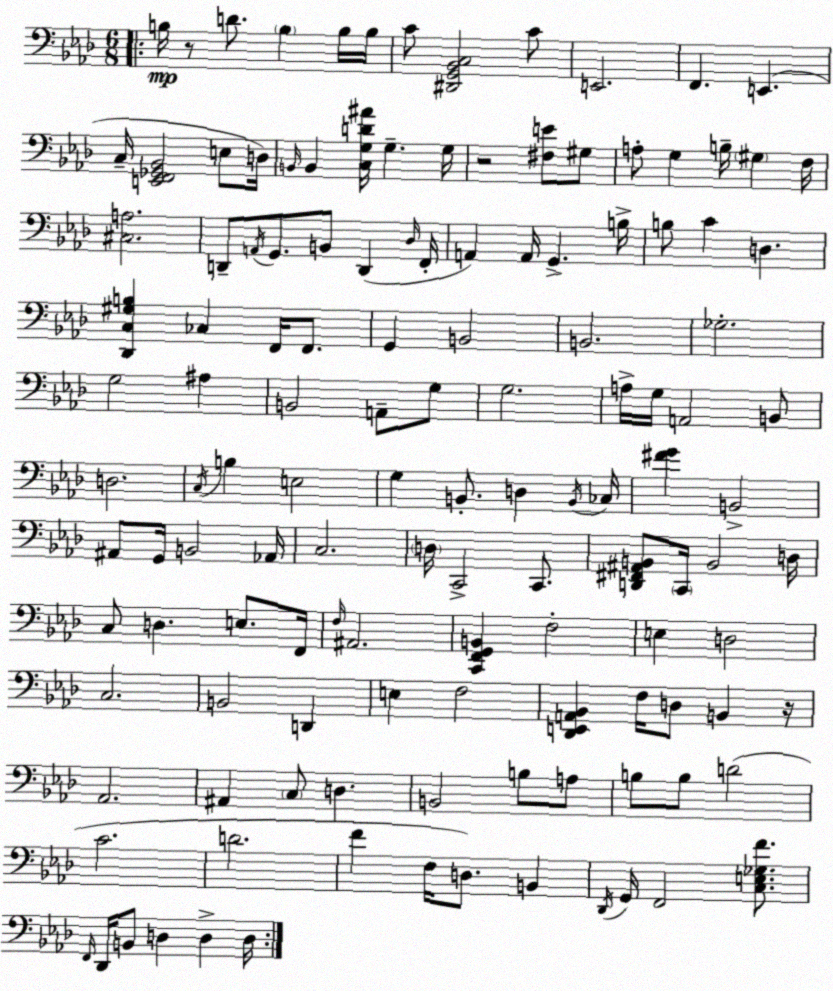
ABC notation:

X:1
T:
M:6/8
L:1/8
K:Fm clef=bass
|: !mp!=B,/2 z =D3/2 =B,2 =B,/2 =B,/2 | C [^D,,G,,B,,C,]4 C | =E,,6 | F,,3 (=E,,3 |
!tenuto!C,/2 [=E,,F,,_G,,B,,]4 =E, =D,/2) | {=B,,/2} =B,,2 [C,G,=D^A]/2 !tenuto!G,3 G,/2 | z4 [^F,=E] ^G, | .=A, G,2 !tenuto!=B,/2 ^G,2 F,/2 |
[^C,=A,]6 | !tenuto!=D,, {/=A,,/2} G,,3/2 =B,, (=D,,2 {_D,/2} .F,,/2 | =A,,2) =A,,/2 !accent!G,,3 !accent!=B,/2 | =B, C2 =D,3 |
[D,,C,^G,=B,]2 _C,2 F,,/2 F,,3/2 | G,,2 =B,,4 | =B,,6 | ._G,6 |
G,4 ^A,2 | =B,,4 !tenuto!=A,, G, | G,6 | !accent!=A,/2 G,/2 =A,,4 =B,, |
=D,6 | {/C,/2} =B,2 =E,4 | G,2 .=B,,3/2 =D,2 {/=B,,/2} _C,/2 | [^FG]2 !accent!=B,,4 |
^A,, G,,/2 =B,,4 _A,,/2 | C,6 | =D,/2 !accent!C,,4 C,,3/2 | [=D,,^F,,^A,,=B,,] C,,/2 =B,,4 =D,/2 |
C, =D,3 =E,3/2 F,,/2 | {F,/2} ^A,,6 | [C,,F,,G,,=B,,]2 .F,4 | =E,2 =D,4 |
C,6 | =B,,4 =D,,2 | =E,2 F,4 | [D,,=E,,=A,,B,,]2 F,/2 =D, =B,,2 z/2 |
A,,6 | ^A,,2 C, =D,3 | =B,,4 =B, =A, | =B, =B, (=D4 |
C6 | =D6 | F2 F,/2 =D,3/2) =B,,2 | {/D,,/2} G,,/2 F,,4 [C,=E,_G,F]3/2 |
{F,,/2} D,,/2 =B,, =D,2 !accent!=D,2 =D,/2 :|